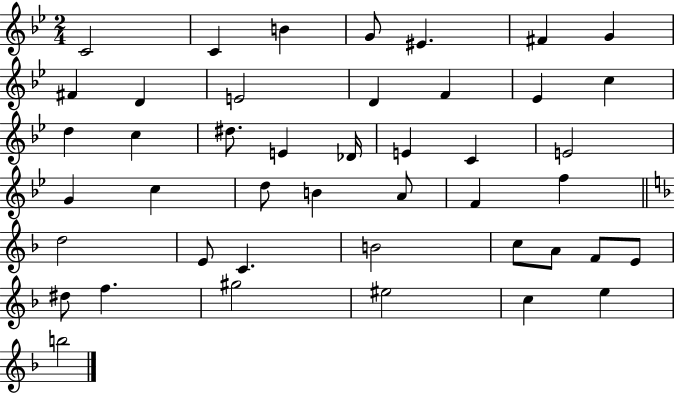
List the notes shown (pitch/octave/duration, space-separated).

C4/h C4/q B4/q G4/e E#4/q. F#4/q G4/q F#4/q D4/q E4/h D4/q F4/q Eb4/q C5/q D5/q C5/q D#5/e. E4/q Db4/s E4/q C4/q E4/h G4/q C5/q D5/e B4/q A4/e F4/q F5/q D5/h E4/e C4/q. B4/h C5/e A4/e F4/e E4/e D#5/e F5/q. G#5/h E#5/h C5/q E5/q B5/h